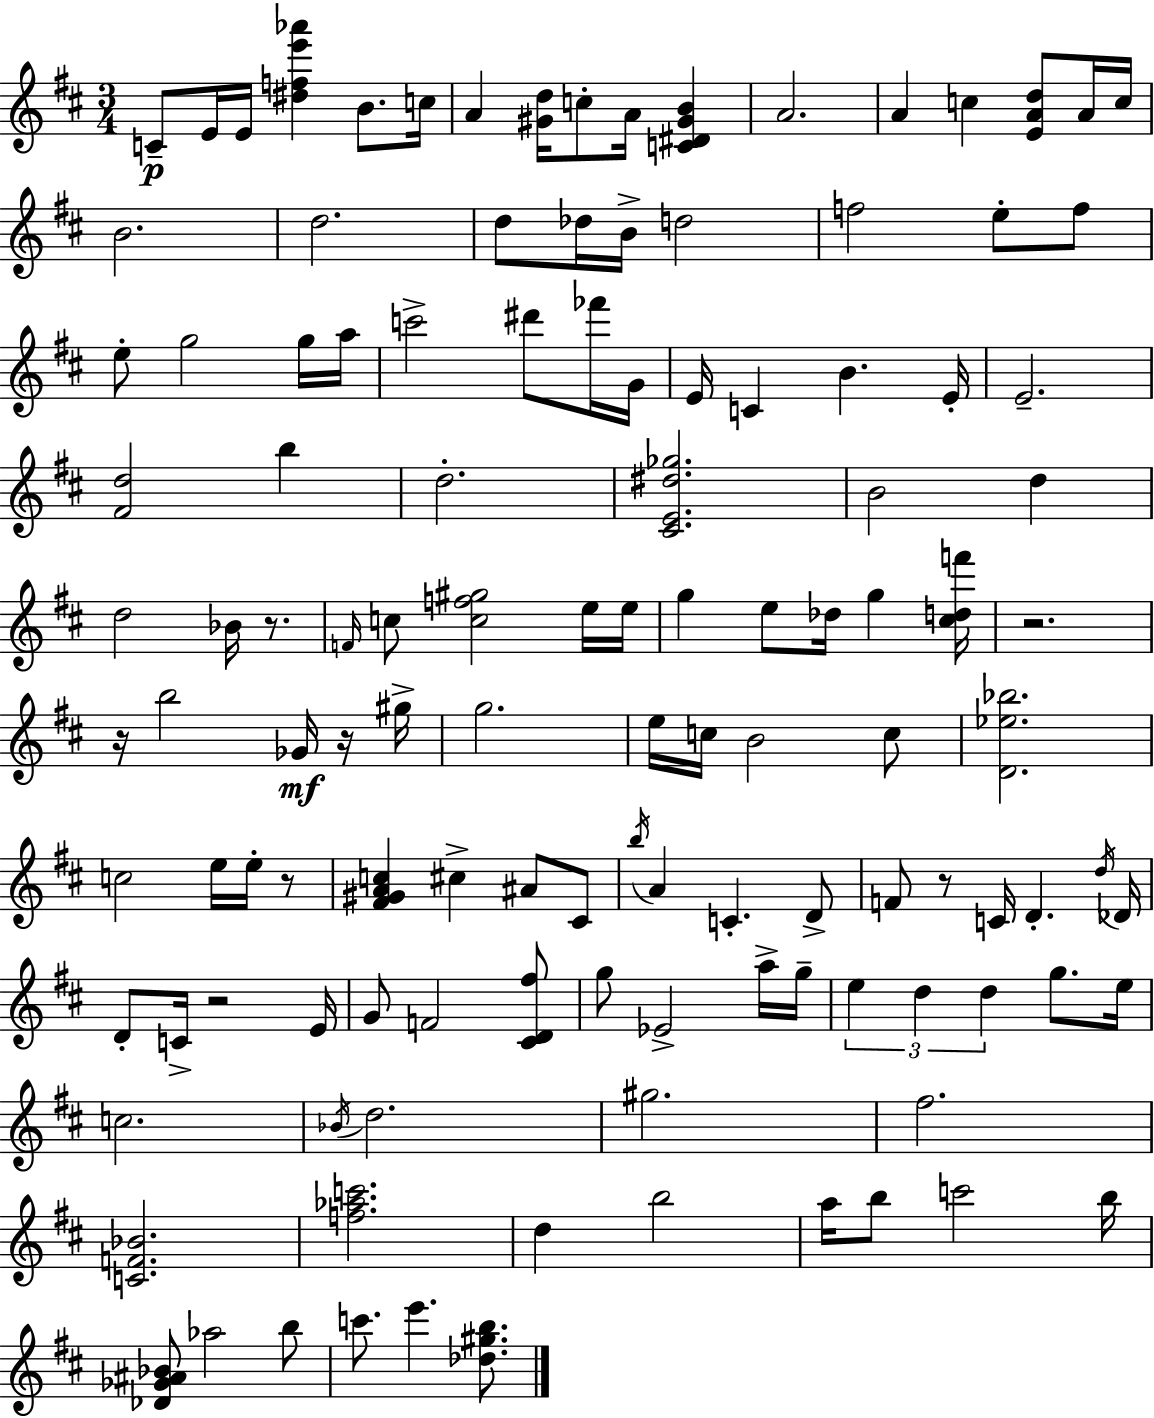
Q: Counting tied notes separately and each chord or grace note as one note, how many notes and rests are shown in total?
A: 123